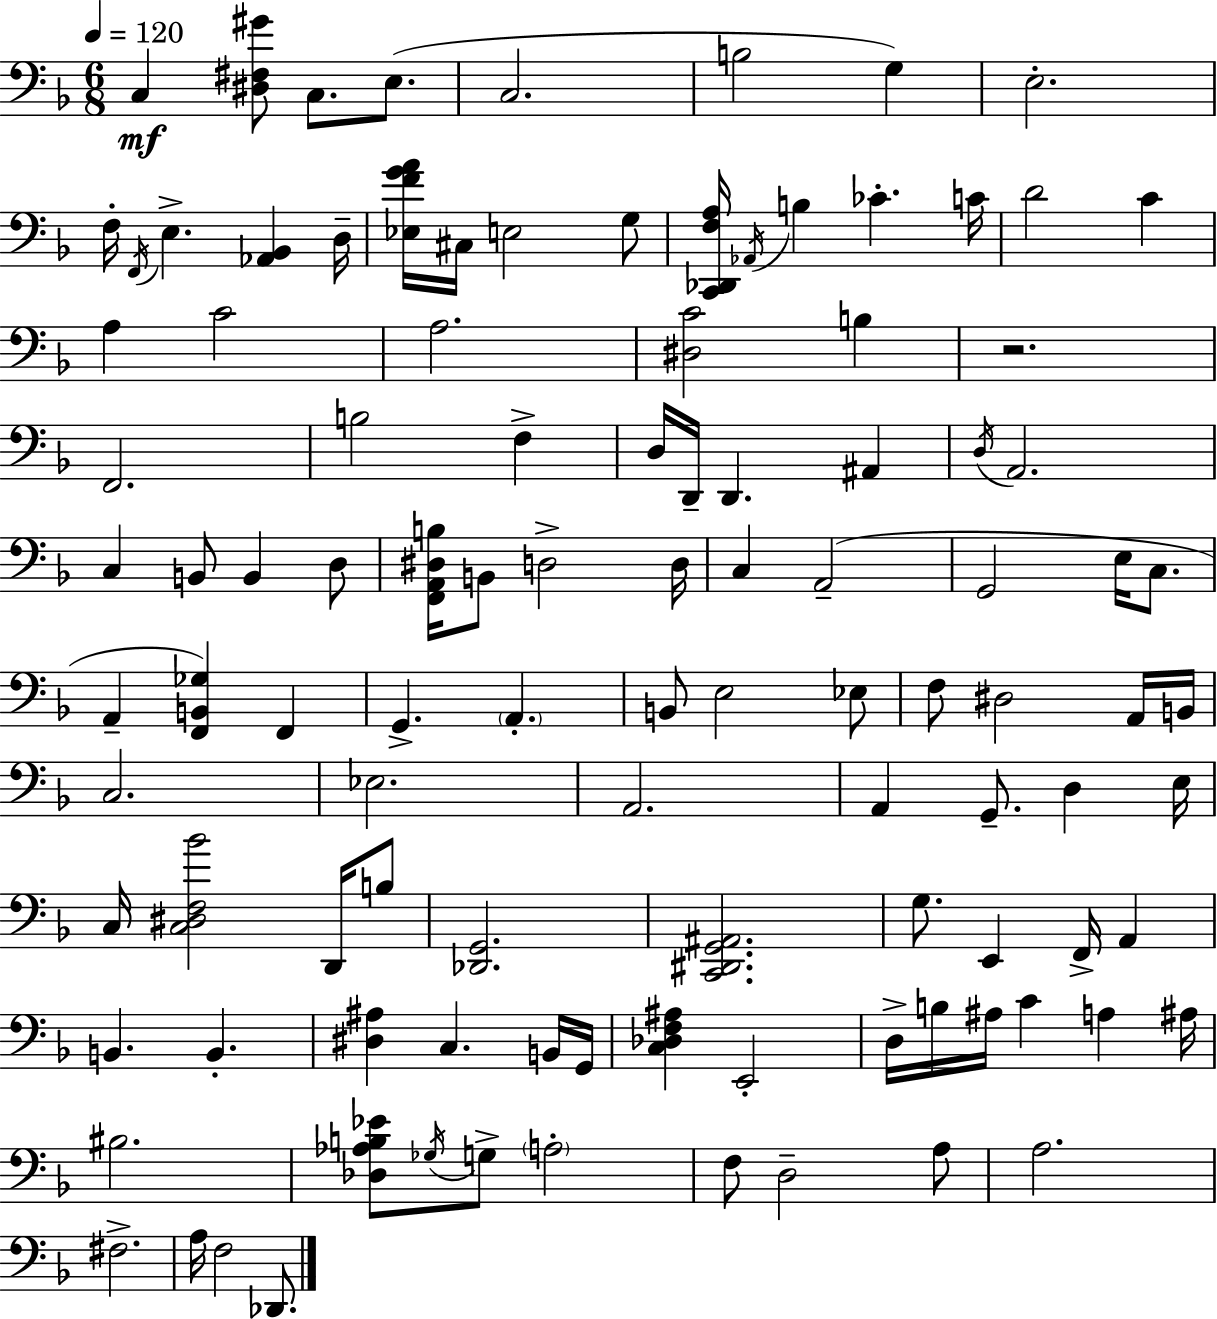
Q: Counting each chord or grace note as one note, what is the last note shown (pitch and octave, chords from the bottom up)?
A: Db2